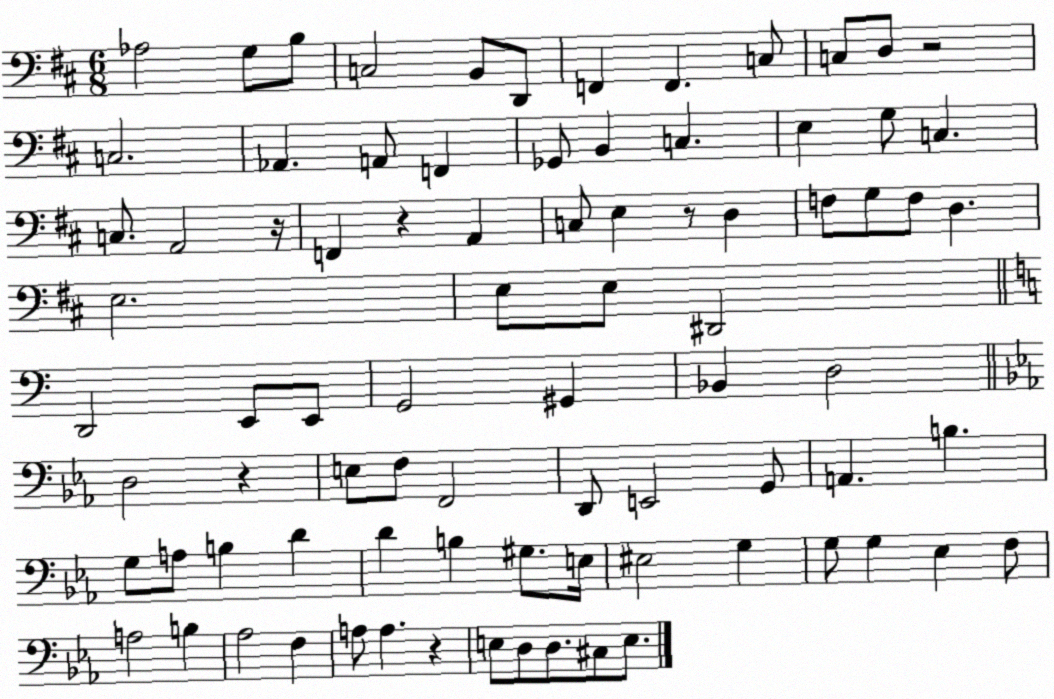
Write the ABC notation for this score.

X:1
T:
M:6/8
L:1/8
K:D clef=bass
_A,4 G, B, | =C,4 B,, D,, | =F,,2 =F,,3 =C, | =C, D, z4 |
=C,6 | _A,,3 =A,, =F,,2 | _G,, B,,2 =C,3 | E,2 G, =C,3 |
=C,3/2 A,,4 z/2 | =F,,2 z2 A,,2 | =C, E,2 z D,2 | =F, G, =F, D,3 |
E,6 | E, E, ^D,,4 ||
K:Am clef=bass
D,,4 E,, E,, | G,,4 ^G,,2 | _B,,2 D,4 ||
K:Eb clef=bass
D,4 z2 | =E, F, F,,4 | D,, =E,,4 G,, | =A,,3 =B,3 |
G, =A, =B,2 D2 | D2 =B,2 ^G,3/2 =E,/2 | ^E,4 G,2 | G, G,2 E,2 F, |
=A,4 =B,2 | A,4 F,2 | =A, =A,3 z2 | =E, D, D,3/2 ^C, =E,3/2 |]